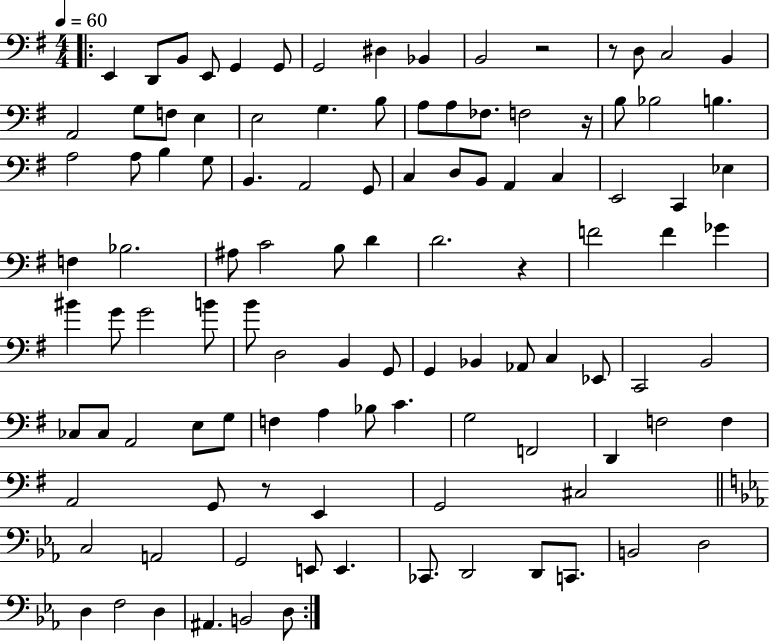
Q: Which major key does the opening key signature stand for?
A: G major